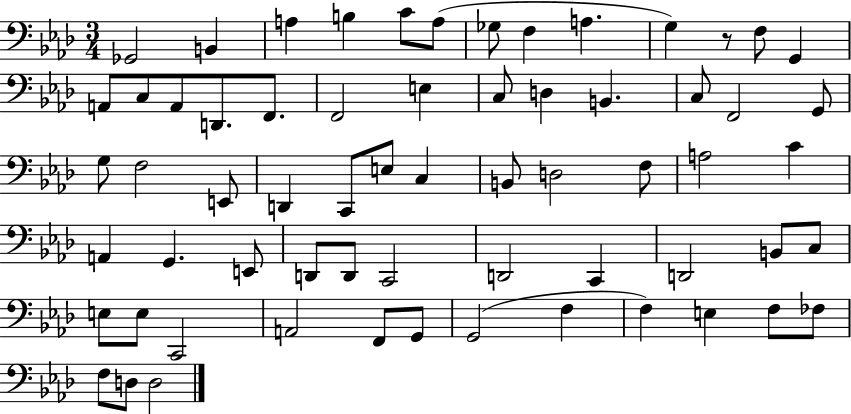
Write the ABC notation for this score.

X:1
T:
M:3/4
L:1/8
K:Ab clef=bass
_G,,4 =B,,2 | =A,2 =B,2 C (=A, | _G, F,2 =A,3 | G,2) z F, G,,2 |
=A,, C, =A,, =D,,3/2 F,,3/2 | F,,4 =E,2 | C, =D,2 =B,,3 | C, F,,4 G,, |
G, F,4 =E,, | =D,,2 C,, =E, C,2 | =B,, =D,4 F, | =A,4 C2 |
=A,,2 G,,3 =E,, | =D,, =D,, C,,4 | =D,,4 C,,2 | =D,,4 =B,, C, |
=E, =E, C,,4 | =A,,4 F,, G,, | (G,,4 F,2 | F,2) =E,2 F, _F, |
F, =D, =D,4 |]